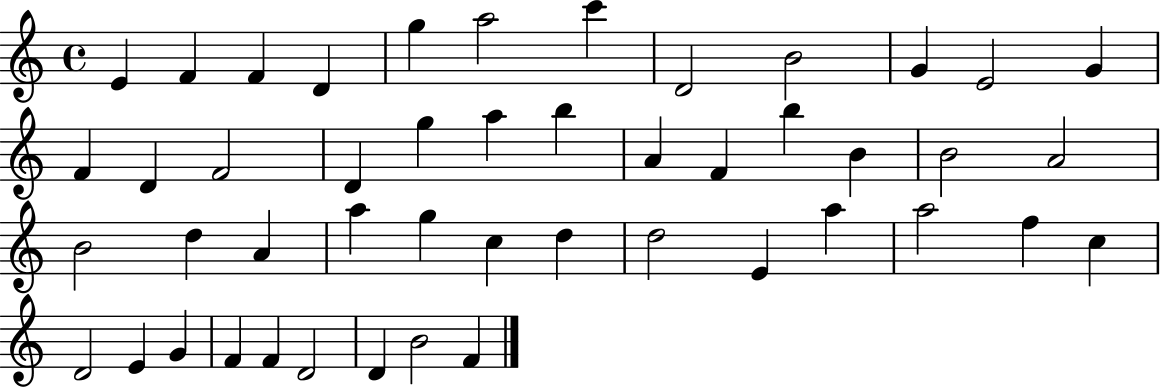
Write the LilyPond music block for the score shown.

{
  \clef treble
  \time 4/4
  \defaultTimeSignature
  \key c \major
  e'4 f'4 f'4 d'4 | g''4 a''2 c'''4 | d'2 b'2 | g'4 e'2 g'4 | \break f'4 d'4 f'2 | d'4 g''4 a''4 b''4 | a'4 f'4 b''4 b'4 | b'2 a'2 | \break b'2 d''4 a'4 | a''4 g''4 c''4 d''4 | d''2 e'4 a''4 | a''2 f''4 c''4 | \break d'2 e'4 g'4 | f'4 f'4 d'2 | d'4 b'2 f'4 | \bar "|."
}